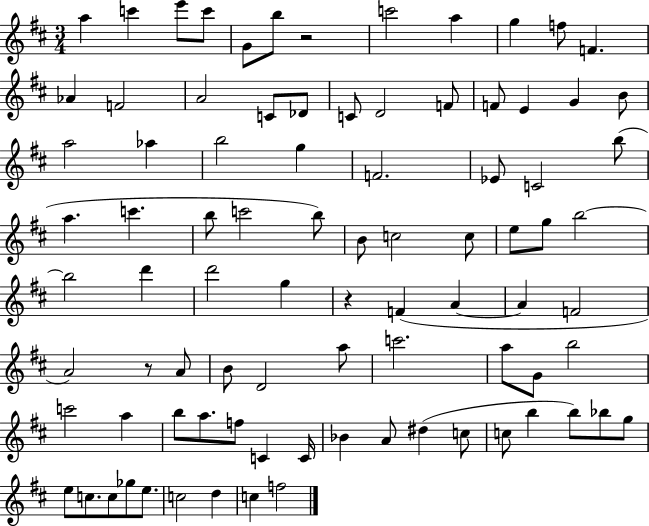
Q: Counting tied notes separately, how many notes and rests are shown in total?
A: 87